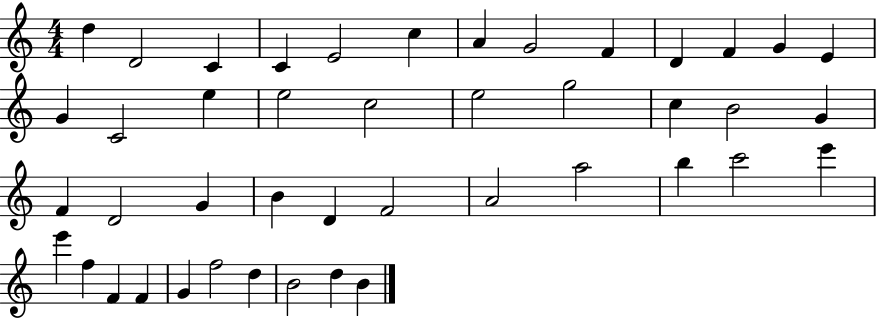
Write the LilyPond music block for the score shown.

{
  \clef treble
  \numericTimeSignature
  \time 4/4
  \key c \major
  d''4 d'2 c'4 | c'4 e'2 c''4 | a'4 g'2 f'4 | d'4 f'4 g'4 e'4 | \break g'4 c'2 e''4 | e''2 c''2 | e''2 g''2 | c''4 b'2 g'4 | \break f'4 d'2 g'4 | b'4 d'4 f'2 | a'2 a''2 | b''4 c'''2 e'''4 | \break e'''4 f''4 f'4 f'4 | g'4 f''2 d''4 | b'2 d''4 b'4 | \bar "|."
}